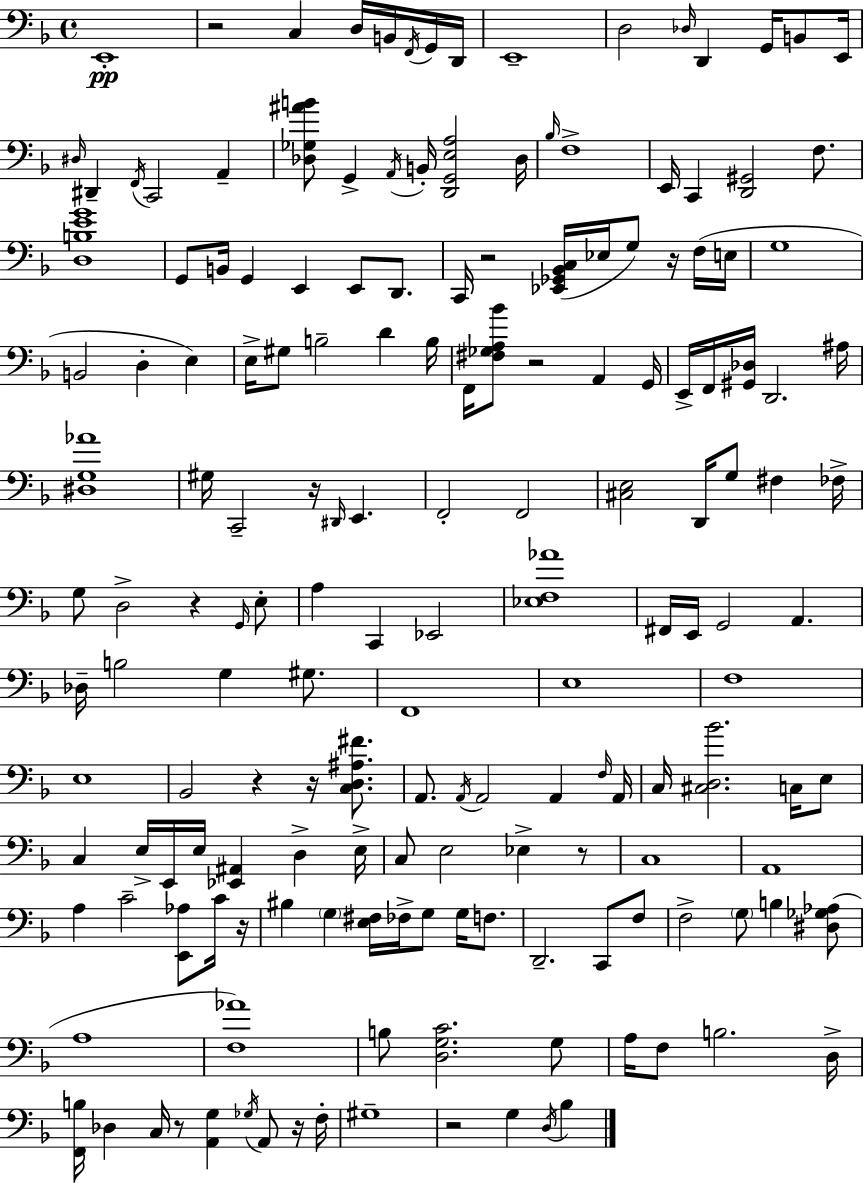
E2/w R/h C3/q D3/s B2/s {F2/s} G2/s D2/s E2/w D3/h {Db3/s} D2/q G2/s B2/e E2/s {D#3/s} D#2/q {F2/s} C2/h A2/q [Db3,Gb3,A#4,B4]/e G2/q {A2/s} B2/s [D2,G2,E3,A3]/h Db3/s {Bb3/s} F3/w E2/s C2/q [D2,G#2]/h F3/e. [D3,B3,E4,G4]/w G2/e B2/s G2/q E2/q E2/e D2/e. C2/s R/h [Eb2,Gb2,Bb2,C3]/s Eb3/s G3/e R/s F3/s E3/s G3/w B2/h D3/q E3/q E3/s G#3/e B3/h D4/q B3/s F2/s [F#3,Gb3,A3,Bb4]/e R/h A2/q G2/s E2/s F2/s [G#2,Db3]/s D2/h. A#3/s [D#3,G3,Ab4]/w G#3/s C2/h R/s {D#2/s} E2/q. F2/h F2/h [C#3,E3]/h D2/s G3/e F#3/q Fb3/s G3/e D3/h R/q {G2/s} E3/e A3/q C2/q Eb2/h [Eb3,F3,Ab4]/w F#2/s E2/s G2/h A2/q. Db3/s B3/h G3/q G#3/e. F2/w E3/w F3/w E3/w Bb2/h R/q R/s [C3,D3,A#3,F#4]/e. A2/e. {A2/s} A2/h A2/q {F3/s} A2/s C3/s [C#3,D3,Bb4]/h. C3/s E3/e C3/q E3/s E2/s E3/s [Eb2,A#2]/q D3/q E3/s C3/e E3/h Eb3/q R/e C3/w A2/w A3/q C4/h [E2,Ab3]/e C4/s R/s B#3/q G3/q [E3,F#3]/s Fb3/s G3/e G3/s F3/e. D2/h. C2/e F3/e F3/h G3/e B3/q [D#3,Gb3,Ab3]/e A3/w [F3,Ab4]/w B3/e [D3,G3,C4]/h. G3/e A3/s F3/e B3/h. D3/s [F2,B3]/s Db3/q C3/s R/e [A2,G3]/q {Gb3/s} A2/e R/s F3/s G#3/w R/h G3/q {D3/s} Bb3/q